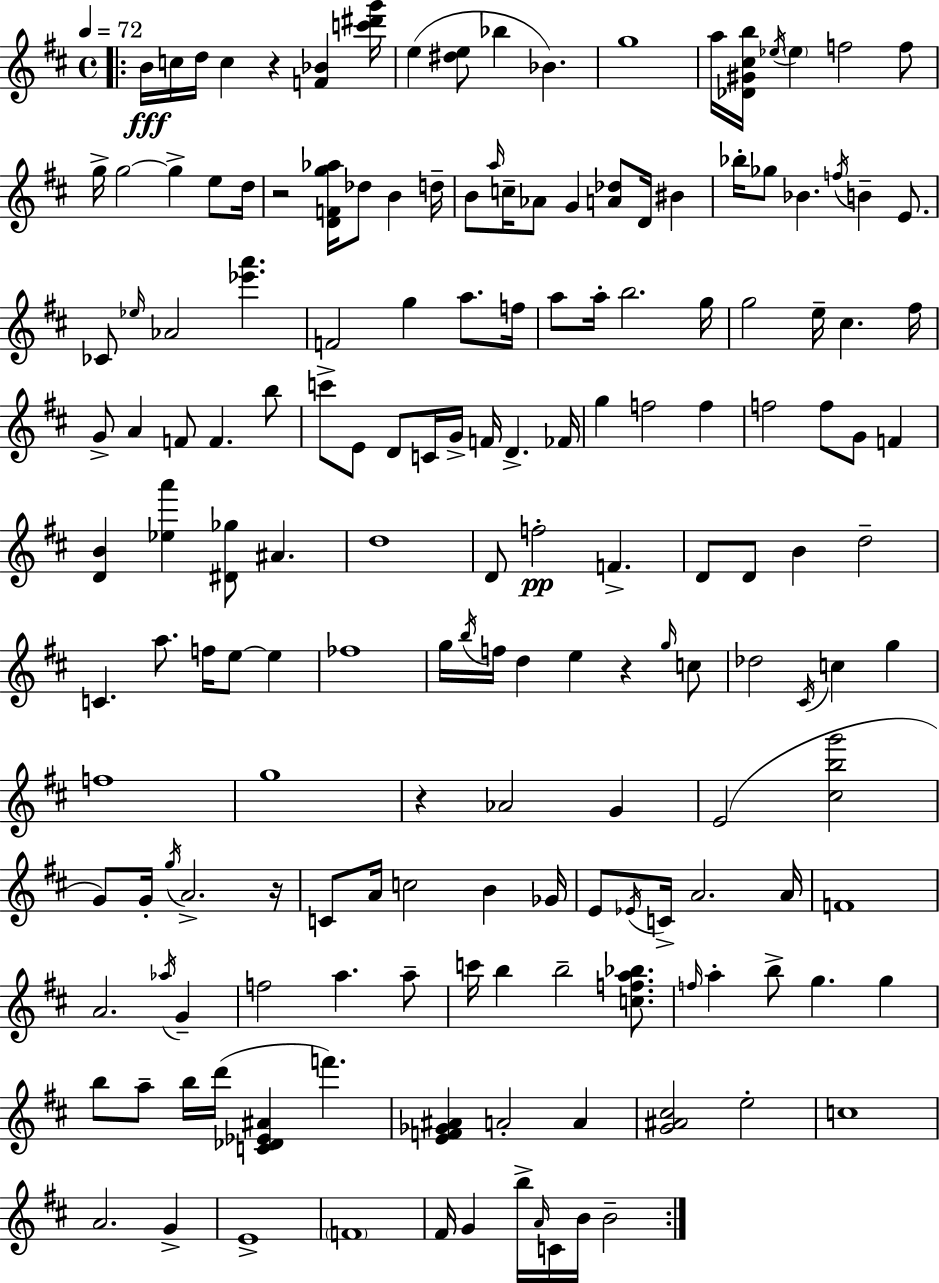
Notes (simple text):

B4/s C5/s D5/s C5/q R/q [F4,Bb4]/q [C6,D#6,G6]/s E5/q [D#5,E5]/e Bb5/q Bb4/q. G5/w A5/s [Db4,G#4,C#5,B5]/s {Eb5/s} Eb5/q F5/h F5/e G5/s G5/h G5/q E5/e D5/s R/h [D4,F4,G5,Ab5]/s Db5/e B4/q D5/s B4/e {A5/s} C5/s Ab4/e G4/q [A4,Db5]/e D4/s B#4/q Bb5/s Gb5/e Bb4/q. {F5/s} B4/q E4/e. Cb4/e {Eb5/s} Ab4/h [Eb6,A6]/q. F4/h G5/q A5/e. F5/s A5/e A5/s B5/h. G5/s G5/h E5/s C#5/q. F#5/s G4/e A4/q F4/e F4/q. B5/e C6/e E4/e D4/e C4/s G4/s F4/s D4/q. Fb4/s G5/q F5/h F5/q F5/h F5/e G4/e F4/q [D4,B4]/q [Eb5,A6]/q [D#4,Gb5]/e A#4/q. D5/w D4/e F5/h F4/q. D4/e D4/e B4/q D5/h C4/q. A5/e. F5/s E5/e E5/q Fb5/w G5/s {B5/s} F5/s D5/q E5/q R/q {G5/s} C5/e Db5/h {C#4/s} C5/q G5/q F5/w G5/w R/q Ab4/h G4/q E4/h [C#5,B5,G6]/h G4/e G4/s {G5/s} A4/h. R/s C4/e A4/s C5/h B4/q Gb4/s E4/e {Eb4/s} C4/s A4/h. A4/s F4/w A4/h. {Ab5/s} G4/q F5/h A5/q. A5/e C6/s B5/q B5/h [C5,F5,A5,Bb5]/e. {F5/s} A5/q B5/e G5/q. G5/q B5/e A5/e B5/s D6/s [C4,Db4,Eb4,A#4]/q F6/q. [E4,F4,Gb4,A#4]/q A4/h A4/q [G4,A#4,C#5]/h E5/h C5/w A4/h. G4/q E4/w F4/w F#4/s G4/q B5/s {A4/s} C4/s B4/s B4/h